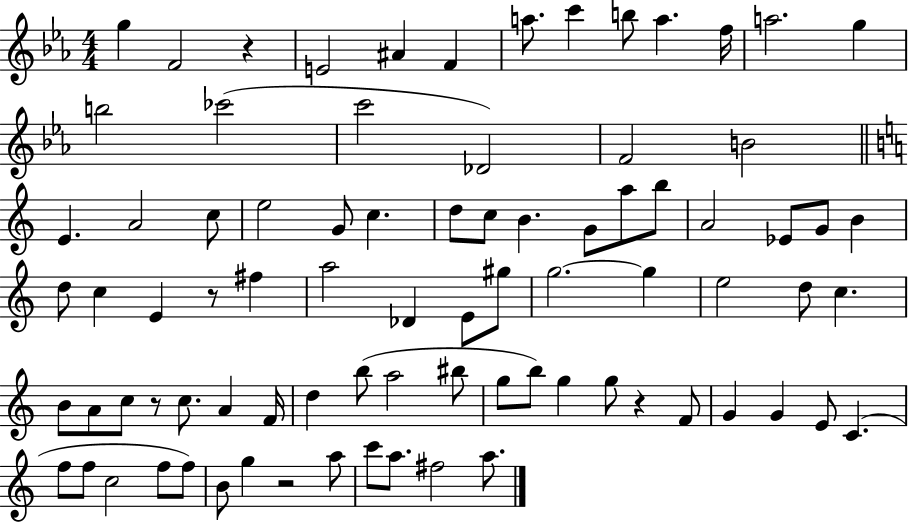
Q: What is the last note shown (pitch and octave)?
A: A5